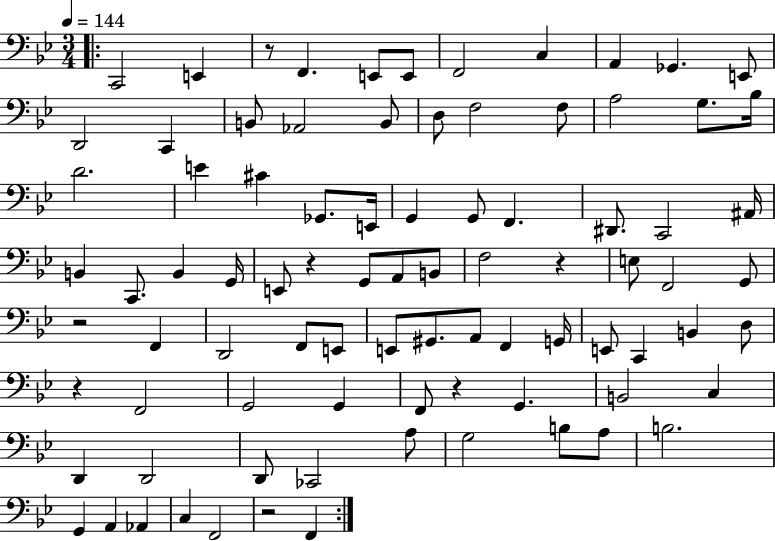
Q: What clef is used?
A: bass